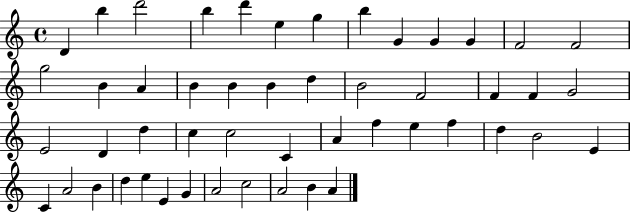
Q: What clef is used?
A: treble